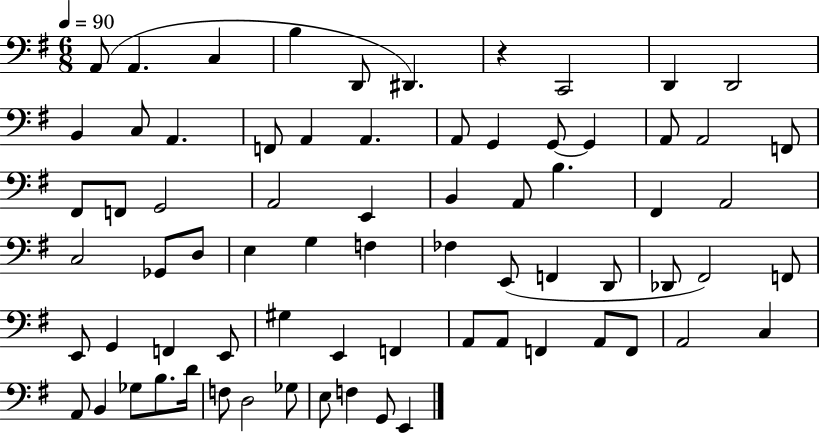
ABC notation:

X:1
T:
M:6/8
L:1/8
Q:1/4=90
K:G clef=bass
(A,, A,,3 C,2 | B,2 D,, ^D,,3) | z2 C,,4 | D,,2 D,,4 |
B,,2 C, A,,3 | =F,, A,,2 A,,3 | A,, G,,2 G,,- G,,2 | A,, A,,4 =F,, |
F,, =F,, G,,4 | A,,4 E,,2 | B,,2 A,, B,3 | F,,2 A,,4 |
C,4 _G,, D, | E,2 G,2 =F,2 | _F,2 (E,, =F,,2 D,, | _D,, F,,4) =F,, |
E,, G,,2 =F,,2 E,, | ^G,2 E,,2 =F,,2 | A,, A,, =F,,2 A,, =F,, | A,,4 C,2 |
A,, B,,2 _G, B,3/2 D/2 | =F, D,4 _G, | E, =F,2 G,, E,,2 |]